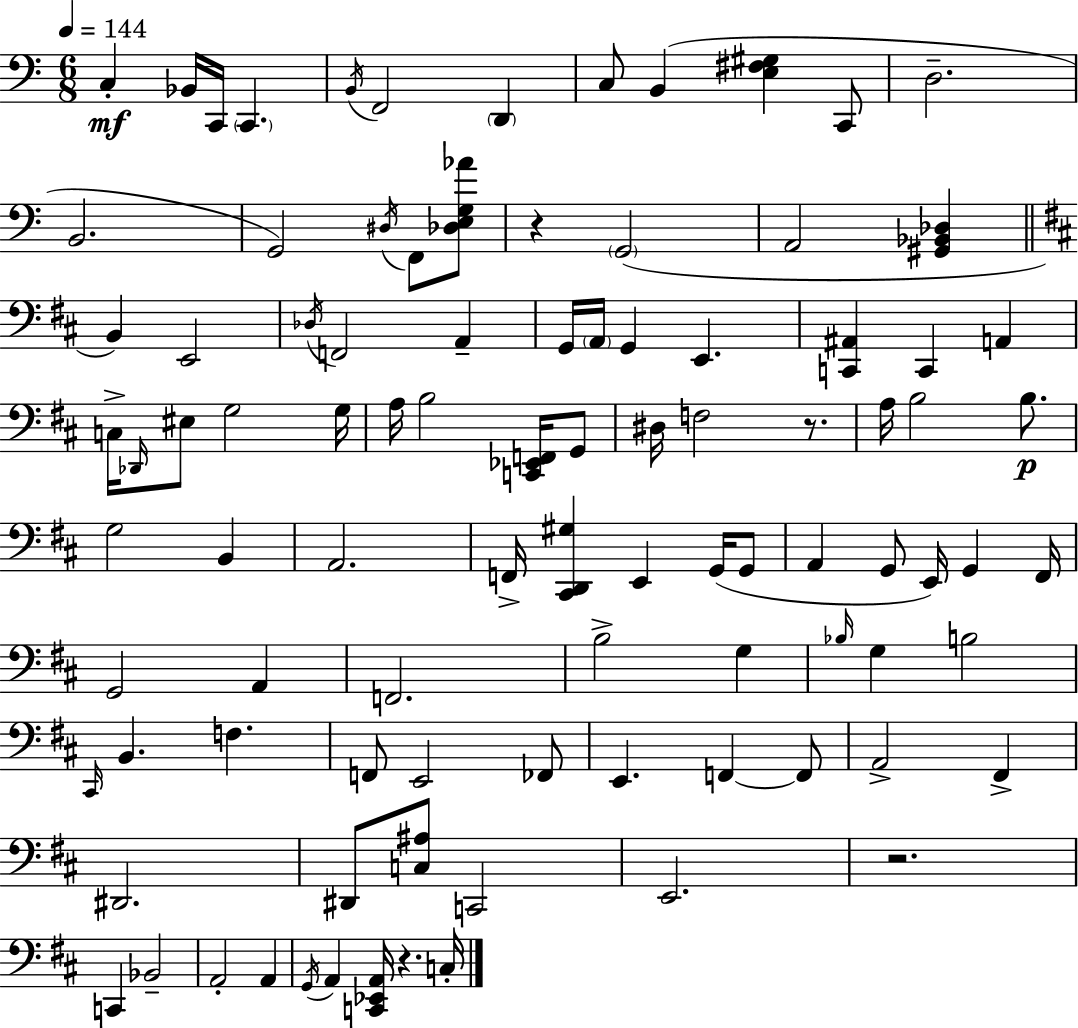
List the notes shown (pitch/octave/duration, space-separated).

C3/q Bb2/s C2/s C2/q. {B2/s} F2/h D2/q C3/e B2/q [E3,F#3,G#3]/q C2/e D3/h. B2/h. G2/h {D#3/s} F2/e [Db3,E3,G3,Ab4]/e R/q G2/h A2/h [G#2,Bb2,Db3]/q B2/q E2/h {Db3/s} F2/h A2/q G2/s A2/s G2/q E2/q. [C2,A#2]/q C2/q A2/q C3/s {Db2/s} E#3/e G3/h G3/s A3/s B3/h [C2,Eb2,F2]/s G2/e D#3/s F3/h R/e. A3/s B3/h B3/e. G3/h B2/q A2/h. F2/s [C#2,D2,G#3]/q E2/q G2/s G2/e A2/q G2/e E2/s G2/q F#2/s G2/h A2/q F2/h. B3/h G3/q {Bb3/s} G3/q B3/h {C#2/s} B2/q. F3/q. F2/e E2/h Fb2/e E2/q. F2/q F2/e A2/h F#2/q D#2/h. D#2/e [C3,A#3]/e C2/h E2/h. R/h. C2/q Bb2/h A2/h A2/q {G2/s} A2/q [C2,Eb2,A2]/s R/q. C3/s